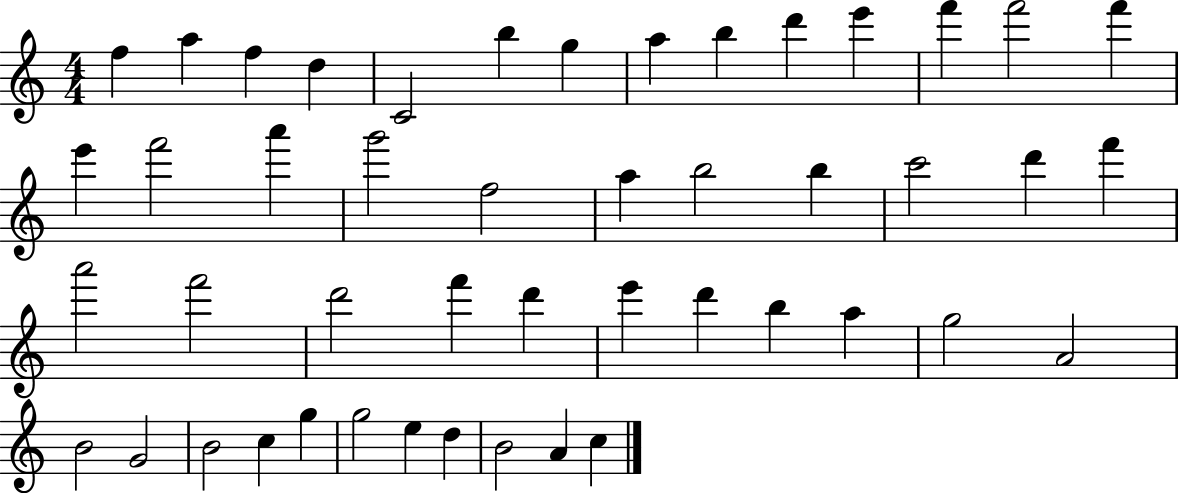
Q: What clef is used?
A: treble